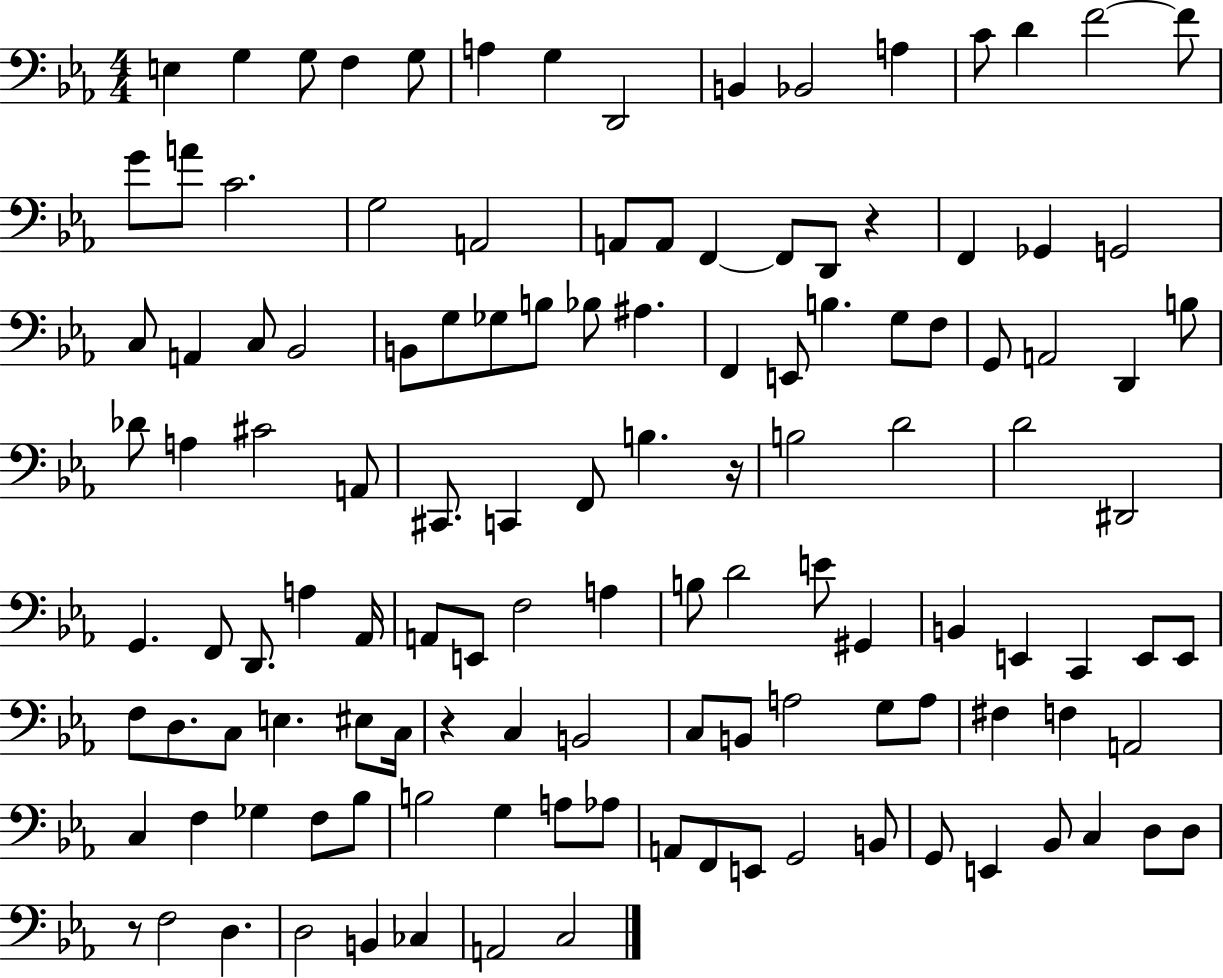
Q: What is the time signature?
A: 4/4